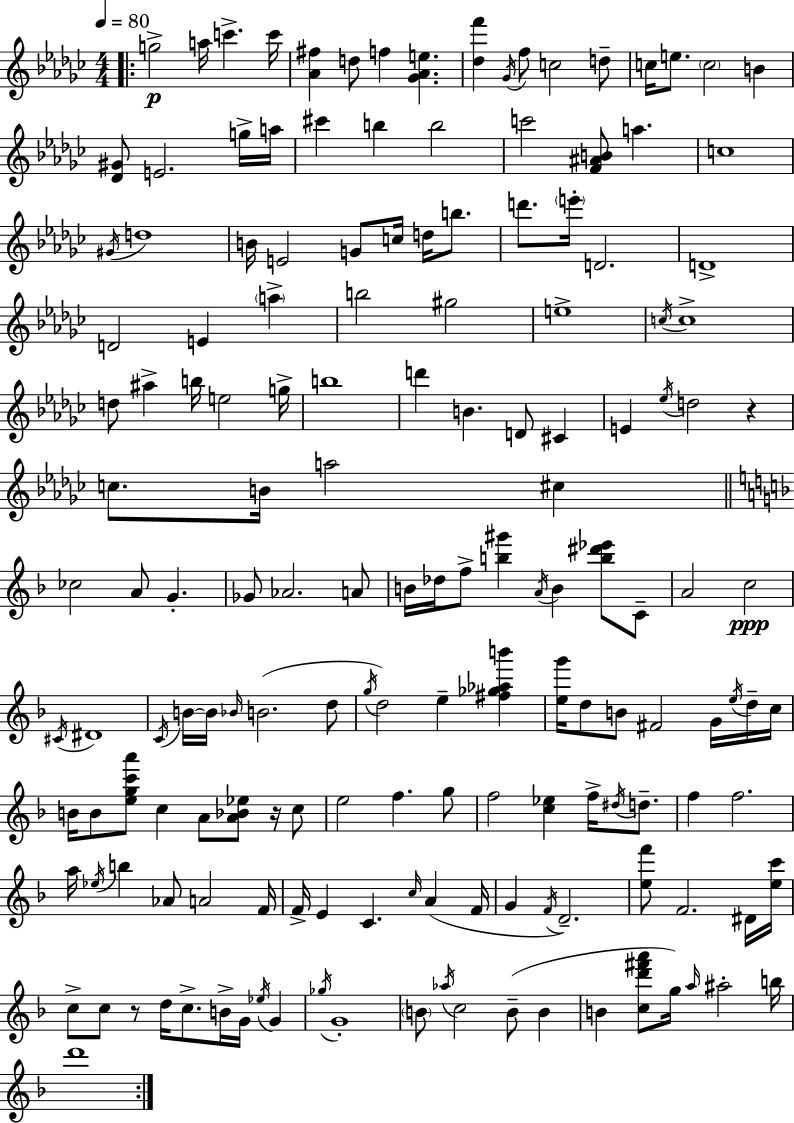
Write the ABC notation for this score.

X:1
T:
M:4/4
L:1/8
Q:1/4=80
K:Ebm
|: !p!!accent!=g4 =a/2 !accent!=c'3 =c'/2 | [A^f]2 =d =f2 [GA=e]3 | [df']2 {/G/2} f =c4 !tenuto!=d | =c/2 =e3/2 =c4 =B2 |
[D^G] =E6 !accent!=g/2 =a/2 | ^c'2 =b2 =b4 | =c'4 [F^A=B] =a3 | =c8 |
{/^G/2} =d8 | =B/2 =E4 =G =c/2 =d/2 =b3/2 | =d'3/2 .=e'/2 =D6 | !accent!=D8 |
=D4 =E2 !accent!=a2 | =b4 ^g4 | !accent!=e8 | {/=c/2} !accent!=c8 |
=d !accent!^a2 =b/2 =e4 !accent!=g/2 | =b8 | =d'2 =B3 =D ^C2 | =E2 {/_e/2} =d4 z2 |
=c3/2 =B/2 =a4 ^c2 ||
K:Dm
_c4 A .G3 | _G _A6 =A | =B/2 _d/2 !accent!f [=b^g']2 {/A/2} =B2 [=b^d'_e'] !tenuto!C | A4 !ppp!c4 |
{/^C/2} ^D8 | {/C/2} =B/2- =B/2 {_B/2} (=B6 d | {/g/2} d4) !tenuto!e2 [^f_g_a=b']2 | [eg']/2 d =B ^F4 G/2 {/e/2} !tenuto!d/2 c/2 |
=B/2 =B [egc'a'] c2 A [A_B_e] z/2 c | e4 f3 g | f4 [c_e]2 !accent!f/2 {/^d/2} !tenuto!=d3/2 | f2 f6 |
a/2 {/_e/2} =b2 _A =A4 F/2 | !accent!F/2 E2 C3 {c/2} (A2 F/2 | G2 {/F/2} !tenuto!D6) | [ef'] F6 ^D/2 [ec']/2 |
!accent!c c z d/2 !accent!c3/2 !accent!=B/2 G/2 {/_e/2} G2 | {/_g/2} .=G8 | =B {/_a/2} c4 (!tenuto!=B =B2 | =B2 [cd'^f'a'] g/2) {a/2} .^a4 =b/2 |
d'8 :|